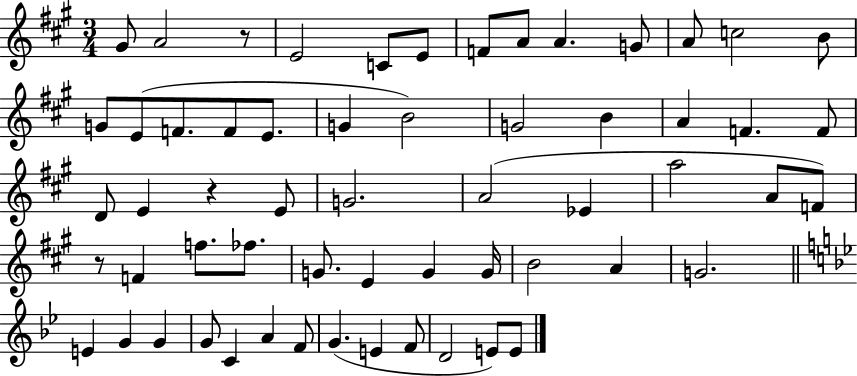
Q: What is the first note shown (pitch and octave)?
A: G#4